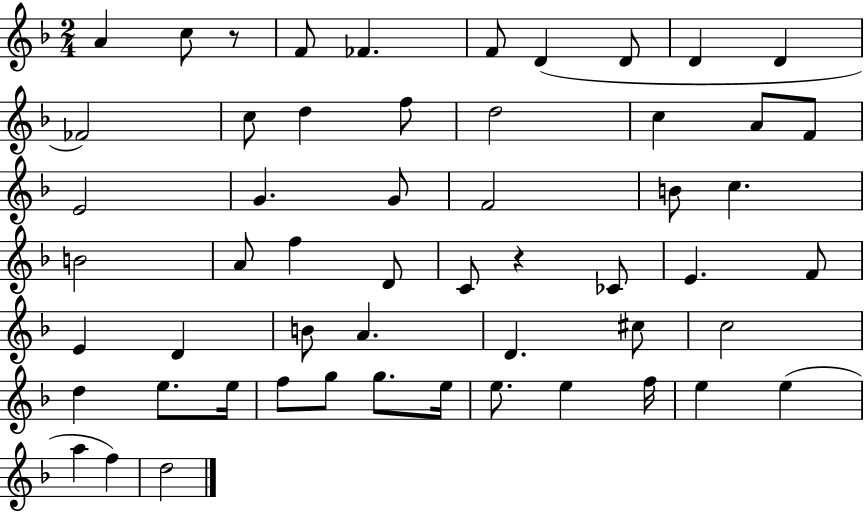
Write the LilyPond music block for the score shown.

{
  \clef treble
  \numericTimeSignature
  \time 2/4
  \key f \major
  a'4 c''8 r8 | f'8 fes'4. | f'8 d'4( d'8 | d'4 d'4 | \break fes'2) | c''8 d''4 f''8 | d''2 | c''4 a'8 f'8 | \break e'2 | g'4. g'8 | f'2 | b'8 c''4. | \break b'2 | a'8 f''4 d'8 | c'8 r4 ces'8 | e'4. f'8 | \break e'4 d'4 | b'8 a'4. | d'4. cis''8 | c''2 | \break d''4 e''8. e''16 | f''8 g''8 g''8. e''16 | e''8. e''4 f''16 | e''4 e''4( | \break a''4 f''4) | d''2 | \bar "|."
}